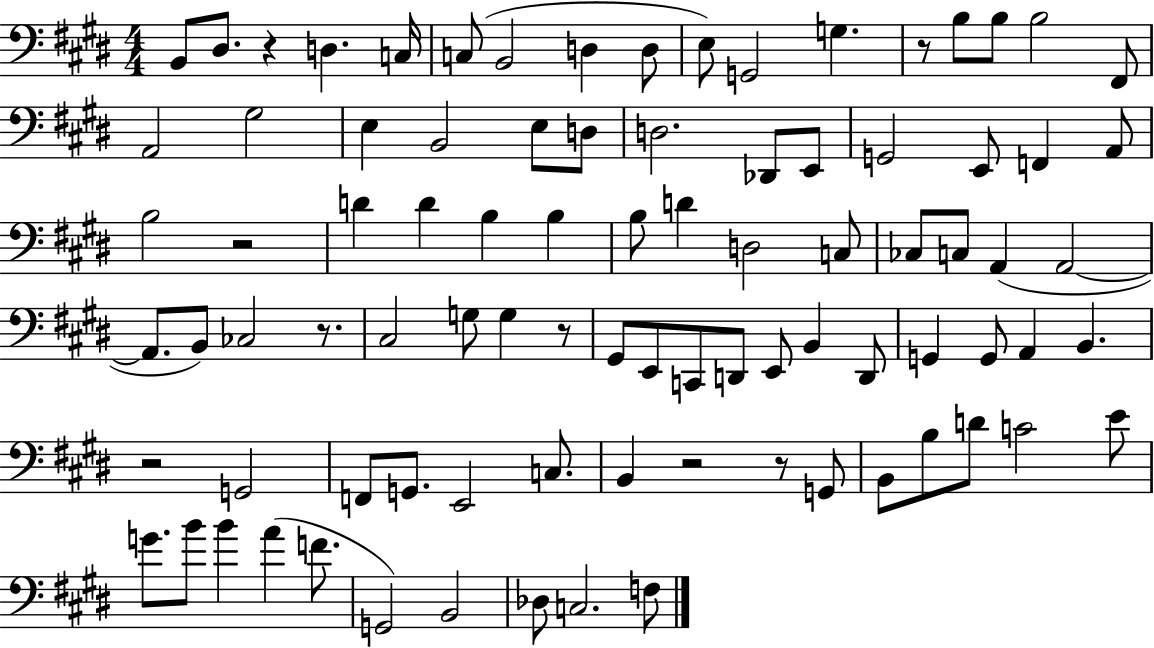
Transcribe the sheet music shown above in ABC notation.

X:1
T:
M:4/4
L:1/8
K:E clef=bass
B,, D,3/2 z2 =D,3 =C,/2 | (=C, B,,4 =D,2 =D, | E,) =G,,4 =G,3 | z B, B, B,4 F,, |
A,,4 G,4 | E,2 B,,4 E, =D, | =D,6 _D,, E,, | =G,,4 E,, =F,,2 A,, |
B,4 z4 | =D2 =D2 B,2 B,2 | B, =D2 =D,4 =C, | _C, =C, (A,,2 A,,4- |
A,,3/2 B,,) _C,4 z3/2 | C,4 =G, =G,2 z | G,, E,, =C,, =D,, E,, B,,2 =D,, | =G,,2 =G,, A,,2 B,,3 |
z4 =G,,4 | =F,, =G,,3/2 E,,4 =C,3/2 | B,,2 z4 z =G,, | B,, B, =D =C4 E |
=G3/2 B B2 (A2 =F3/2 | =G,,4) B,,4 | _D, =C,6 =F, |]